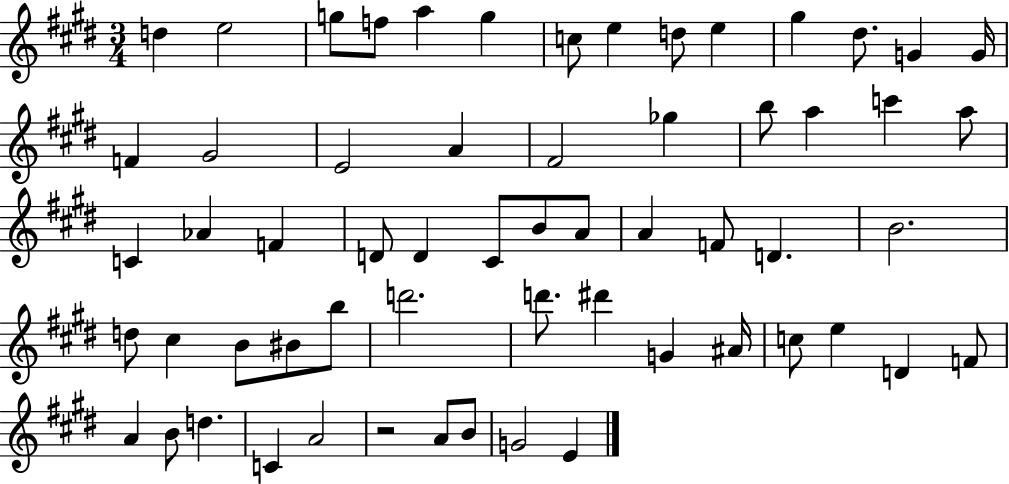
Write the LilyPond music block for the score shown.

{
  \clef treble
  \numericTimeSignature
  \time 3/4
  \key e \major
  d''4 e''2 | g''8 f''8 a''4 g''4 | c''8 e''4 d''8 e''4 | gis''4 dis''8. g'4 g'16 | \break f'4 gis'2 | e'2 a'4 | fis'2 ges''4 | b''8 a''4 c'''4 a''8 | \break c'4 aes'4 f'4 | d'8 d'4 cis'8 b'8 a'8 | a'4 f'8 d'4. | b'2. | \break d''8 cis''4 b'8 bis'8 b''8 | d'''2. | d'''8. dis'''4 g'4 ais'16 | c''8 e''4 d'4 f'8 | \break a'4 b'8 d''4. | c'4 a'2 | r2 a'8 b'8 | g'2 e'4 | \break \bar "|."
}